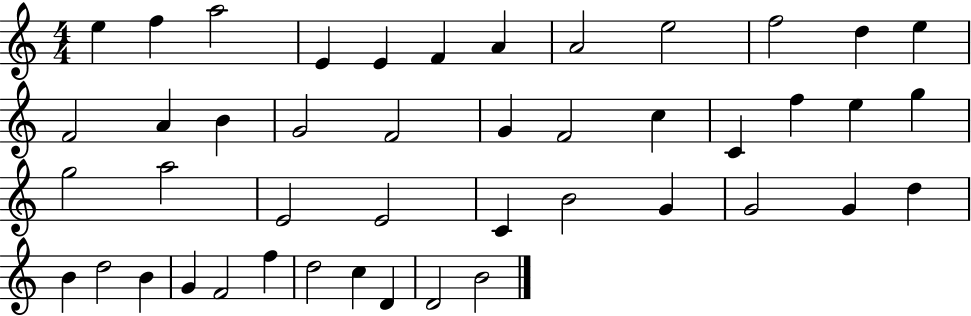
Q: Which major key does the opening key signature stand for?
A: C major